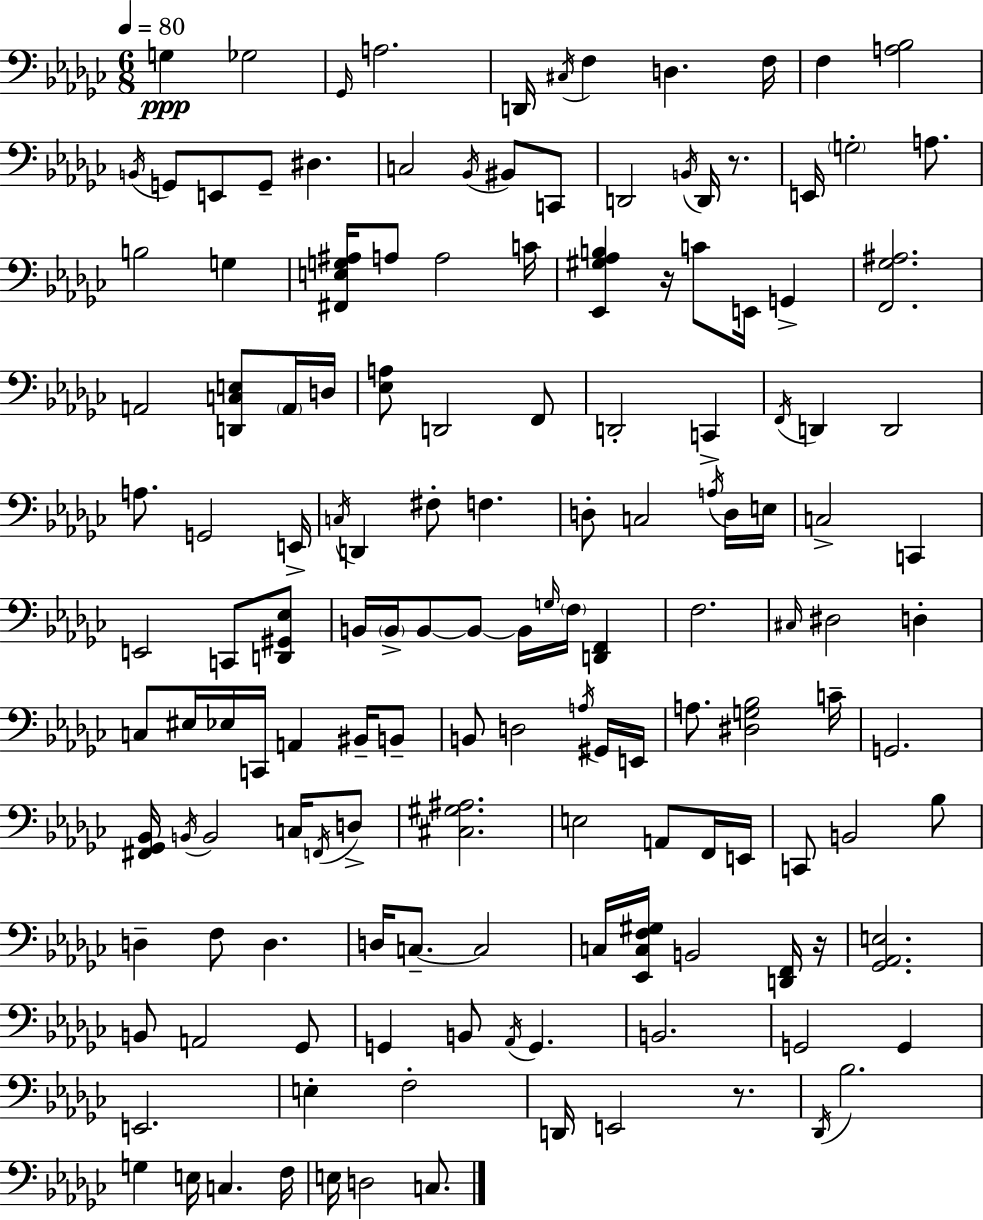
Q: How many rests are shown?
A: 4